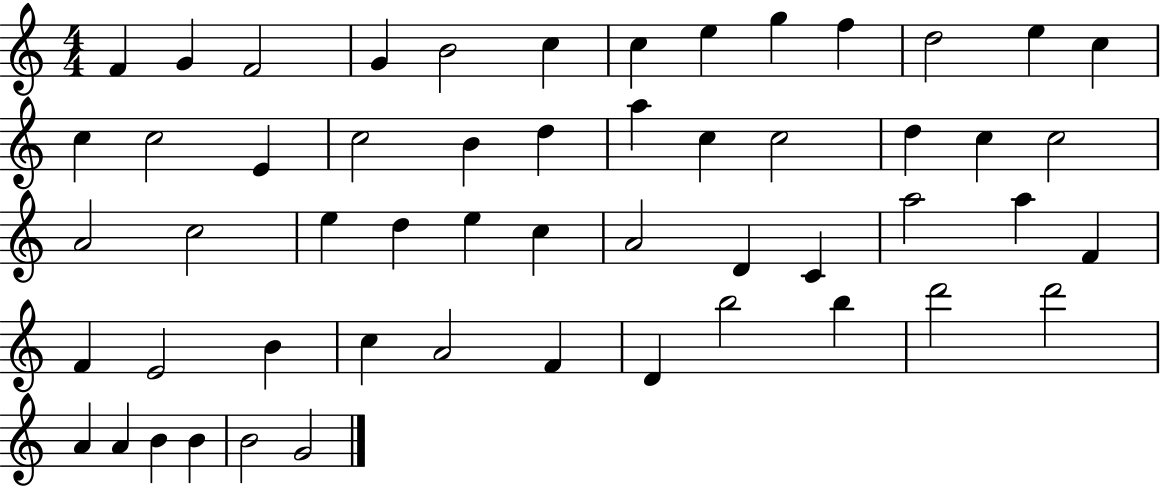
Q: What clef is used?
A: treble